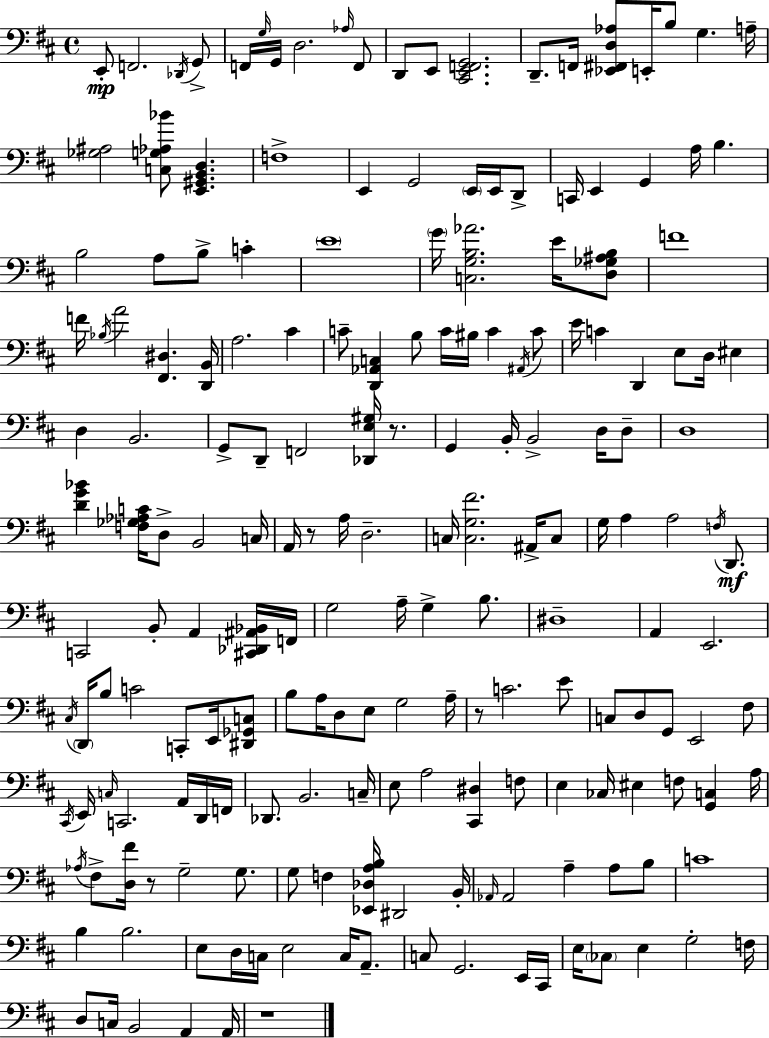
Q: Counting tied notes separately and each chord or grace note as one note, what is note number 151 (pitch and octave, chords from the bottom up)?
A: G3